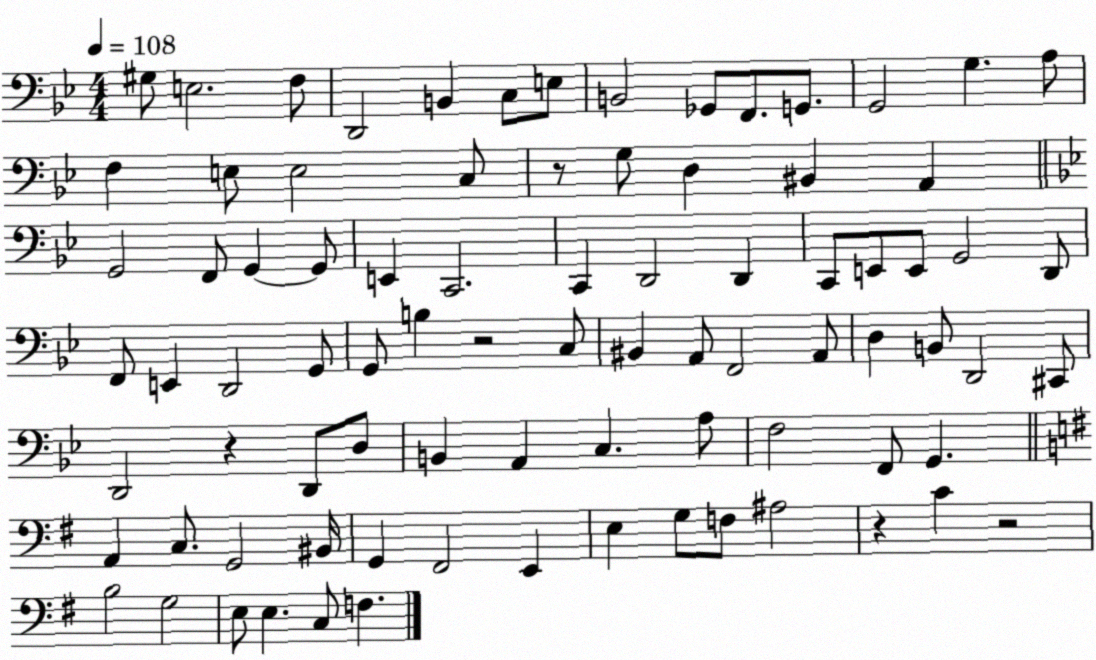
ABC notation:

X:1
T:
M:4/4
L:1/8
Q:1/4=108
K:Bb clef=bass
^G, =E,6 F, | D,,4 =B,,2 C, =E, | =B,,4 _G,, F,,3/2 =G,,3/2 | G,,4 G,3 A, |
F,2 =E, =E,4 C, | z G, D,2 ^B,,2 A,,2 ||
K:Bb clef=bass
G,,4 F,, G,,2- G,, | =E,,2 C,,6 | C,,2 D,,4 D,,2 | C,, =E,, =E,, G,,4 D,, |
F,, =E,,2 D,,4 G,, | G,, =B,2 z4 C, | ^B,,2 A,, F,,4 A,, | D,2 =B,, D,,4 ^C,, |
D,,4 z2 D,, D, | =B,,2 A,,2 C,3 A, | F,4 F,, G,,3 ||
K:G clef=bass
A,,2 C,3/2 G,,4 ^B,,/2 | G,,2 F,,4 E,,2 | E,2 G, =F, ^A,4 | z2 C2 z4 |
B,4 G,4 | E, E,3 C, =F,3 |]